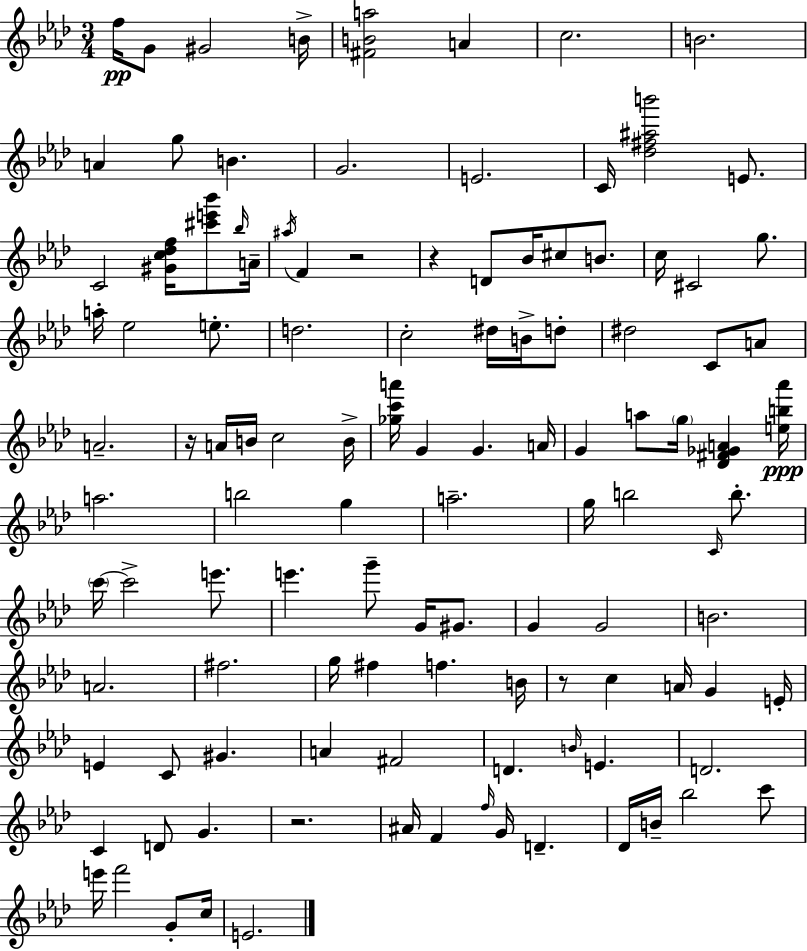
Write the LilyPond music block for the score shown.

{
  \clef treble
  \numericTimeSignature
  \time 3/4
  \key aes \major
  f''16\pp g'8 gis'2 b'16-> | <fis' b' a''>2 a'4 | c''2. | b'2. | \break a'4 g''8 b'4. | g'2. | e'2. | c'16 <des'' fis'' ais'' b'''>2 e'8. | \break c'2 <gis' c'' des'' f''>16 <cis''' e''' bes'''>8 \grace { bes''16 } a'16-- | \acciaccatura { ais''16 } f'4 r2 | r4 d'8 bes'16 cis''8 b'8. | c''16 cis'2 g''8. | \break a''16-. ees''2 e''8.-. | d''2. | c''2-. dis''16 b'16-> d''8-. | dis''2 c'8 a'8 | \break a'2.-- | r16 a'16 b'16 c''2 b'16-> | <ges'' c''' a'''>16 g'4 g'4. a'16 | g'4 a''8 \parenthesize g''16 <des' fis' ges' a'>4 <e'' b'' aes'''>16\ppp | \break a''2. | b''2 g''4 | a''2.-- | g''16 b''2 \grace { c'16 } b''8.-. | \break \parenthesize c'''16~ c'''2-> e'''8. | e'''4. g'''8-- g'16 gis'8. | g'4 g'2 | b'2. | \break a'2. | fis''2. | g''16 fis''4 f''4. b'16 | r8 c''4 a'16 g'4 e'16-. | \break e'4 c'8 gis'4. | a'4 fis'2 | d'4. \grace { b'16 } e'4. | d'2. | \break c'4 d'8 g'4. | r2. | ais'16 f'4 \grace { f''16 } g'16 d'4.-- | des'16 b'16-- bes''2 c'''8 | \break e'''16 f'''2 g'8-. c''16 | e'2. | \bar "|."
}